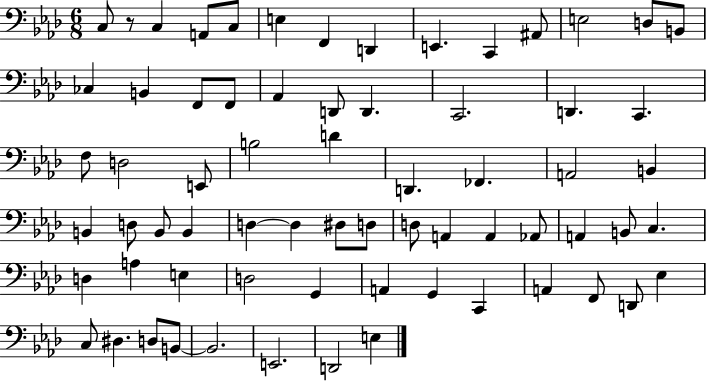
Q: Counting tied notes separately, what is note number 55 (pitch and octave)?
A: C2